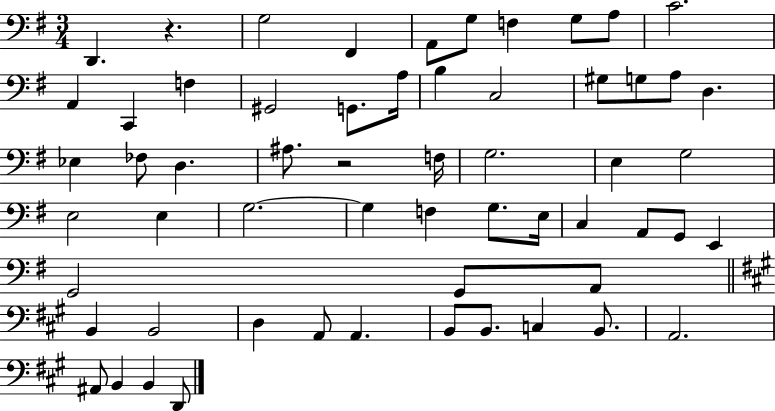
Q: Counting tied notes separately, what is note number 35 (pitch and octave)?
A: G3